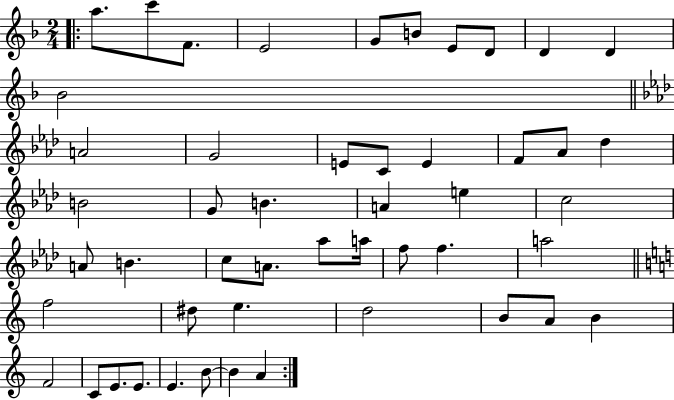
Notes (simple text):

A5/e. C6/e F4/e. E4/h G4/e B4/e E4/e D4/e D4/q D4/q Bb4/h A4/h G4/h E4/e C4/e E4/q F4/e Ab4/e Db5/q B4/h G4/e B4/q. A4/q E5/q C5/h A4/e B4/q. C5/e A4/e. Ab5/e A5/s F5/e F5/q. A5/h F5/h D#5/e E5/q. D5/h B4/e A4/e B4/q F4/h C4/e E4/e. E4/e. E4/q. B4/e B4/q A4/q